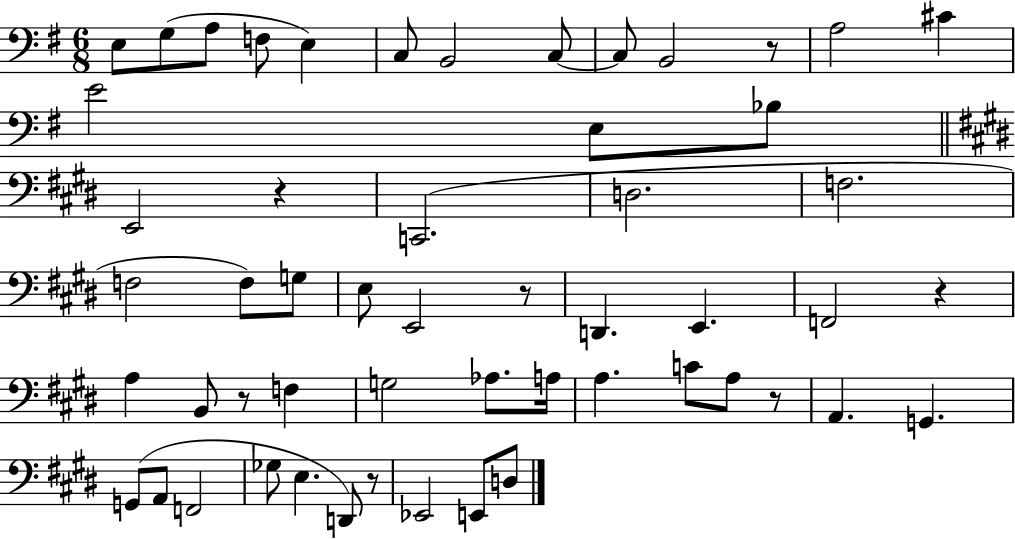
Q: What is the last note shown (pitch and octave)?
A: D3